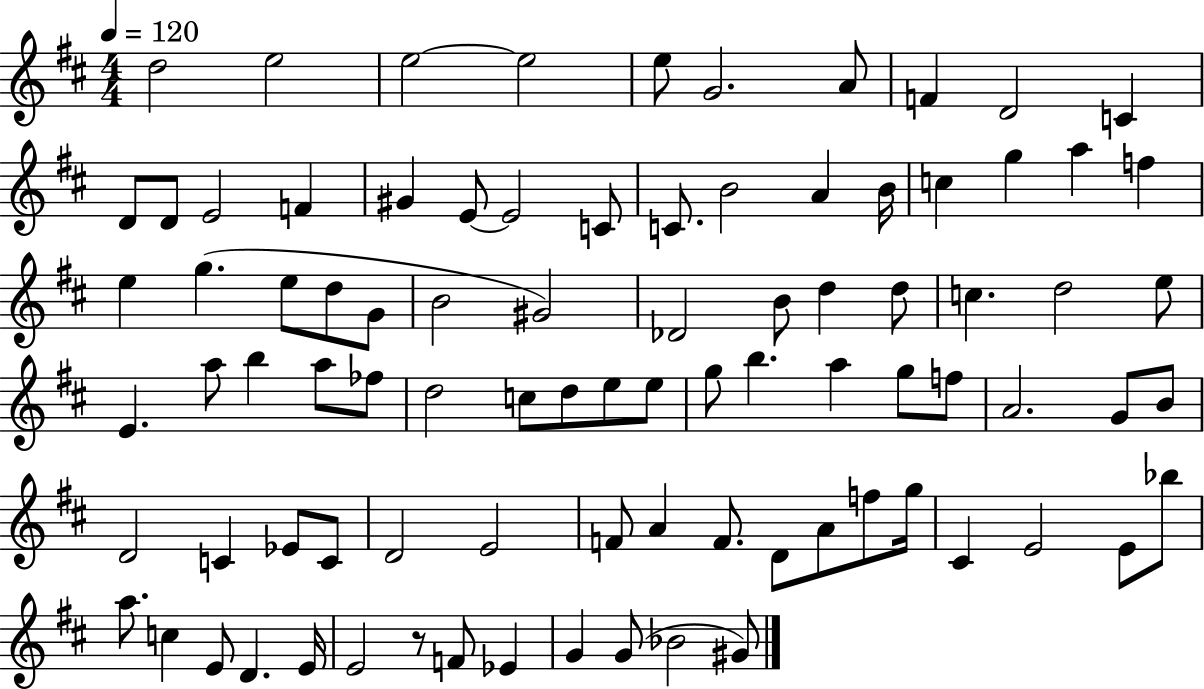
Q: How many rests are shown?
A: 1